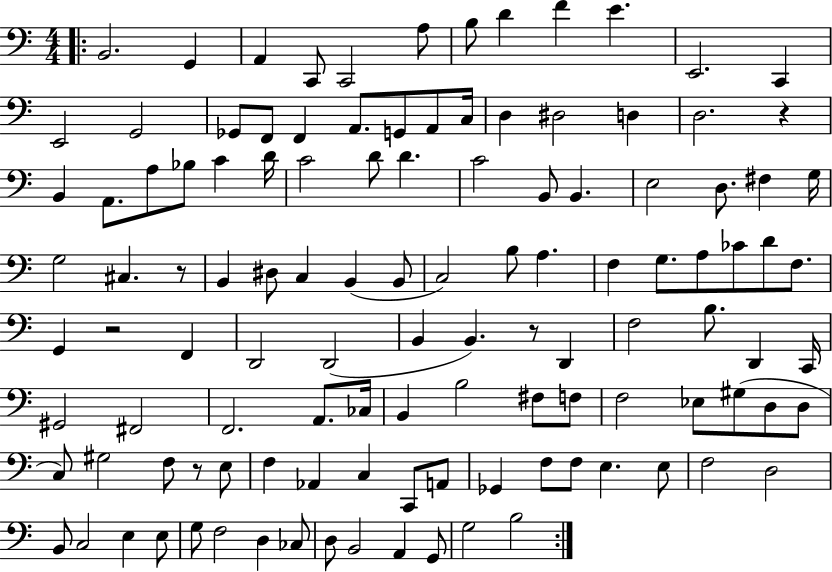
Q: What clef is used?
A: bass